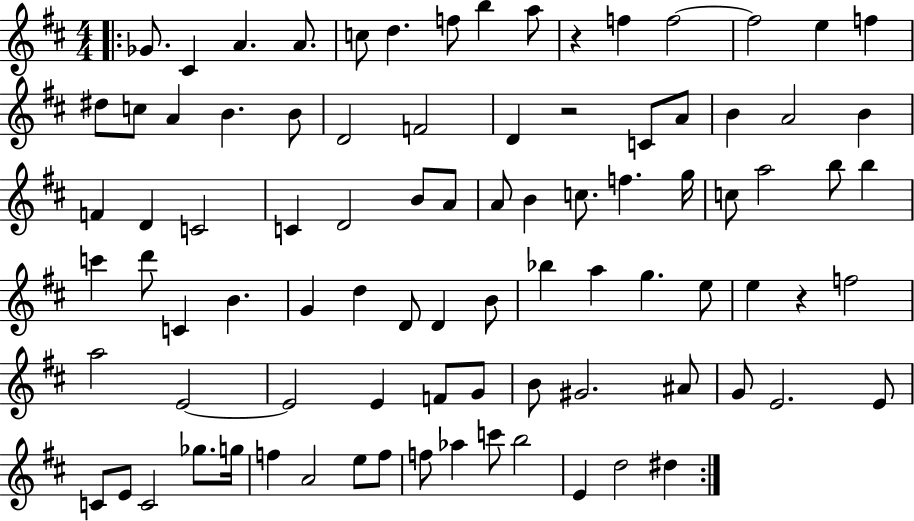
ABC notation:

X:1
T:
M:4/4
L:1/8
K:D
|: _G3/2 C2 A3 A3/2 | =c d3 =f b2 a | z2 =f2 =f4- | =f4 e2 =f2 |
^d =c A2 B3 B | D4 =F4 | D2 z4 =C A | B2 A4 B2 |
=F2 D2 =C4 | =C2 D4 B A | A B2 =c3/2 =f3 g/2 | =c a4 b b2 |
=c'2 d' =C2 B3 | G2 d2 D D2 B | _b2 a2 g3 e | e2 z2 =f4 |
a4 E4- | E4 E2 =F G | B ^G6 ^A | G E6 E |
=C E =C4 _g3/2 =g/2 | =f2 A4 e =f | =f _a2 =c' b4 | E2 d4 ^d2 :|